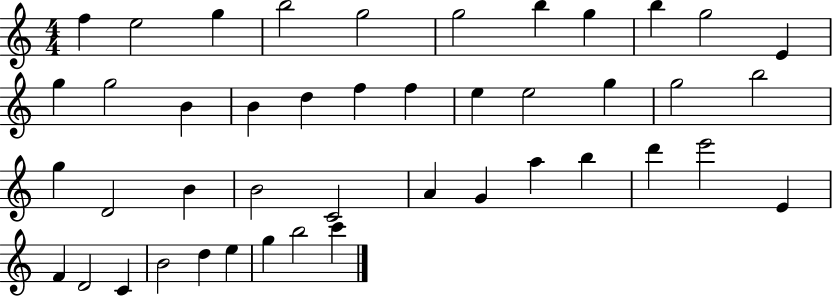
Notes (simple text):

F5/q E5/h G5/q B5/h G5/h G5/h B5/q G5/q B5/q G5/h E4/q G5/q G5/h B4/q B4/q D5/q F5/q F5/q E5/q E5/h G5/q G5/h B5/h G5/q D4/h B4/q B4/h C4/h A4/q G4/q A5/q B5/q D6/q E6/h E4/q F4/q D4/h C4/q B4/h D5/q E5/q G5/q B5/h C6/q